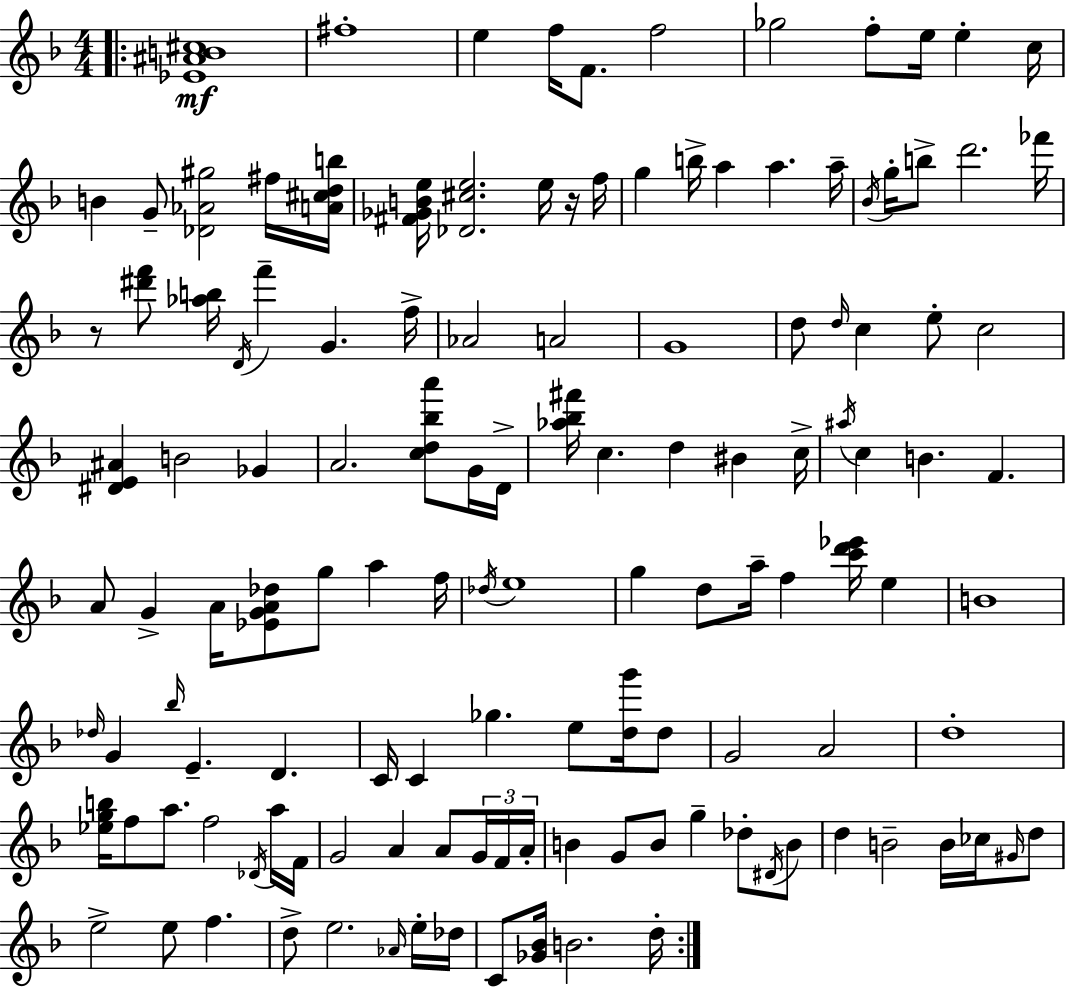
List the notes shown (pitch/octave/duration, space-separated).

[Eb4,A#4,B4,C#5]/w F#5/w E5/q F5/s F4/e. F5/h Gb5/h F5/e E5/s E5/q C5/s B4/q G4/e [Db4,Ab4,G#5]/h F#5/s [A4,C#5,D5,B5]/s [F#4,Gb4,B4,E5]/s [Db4,C#5,E5]/h. E5/s R/s F5/s G5/q B5/s A5/q A5/q. A5/s {Bb4/s} G5/s B5/e D6/h. Fb6/s R/e [D#6,F6]/e [Ab5,B5]/s {D4/s} F6/q G4/q. F5/s Ab4/h A4/h G4/w D5/e {D5/s} C5/q E5/e C5/h [D#4,E4,A#4]/q B4/h Gb4/q A4/h. [C5,D5,Bb5,A6]/e G4/s D4/s [Ab5,Bb5,F#6]/s C5/q. D5/q B#4/q C5/s {A#5/s} C5/q B4/q. F4/q. A4/e G4/q A4/s [Eb4,G4,A4,Db5]/e G5/e A5/q F5/s {Db5/s} E5/w G5/q D5/e A5/s F5/q [C6,D6,Eb6]/s E5/q B4/w {Db5/s} G4/q {Bb5/s} E4/q. D4/q. C4/s C4/q Gb5/q. E5/e [D5,G6]/s D5/e G4/h A4/h D5/w [Eb5,G5,B5]/s F5/e A5/e. F5/h {Db4/s} A5/s F4/s G4/h A4/q A4/e 3(G4/s F4/s A4/s) B4/q G4/e B4/e G5/q Db5/e {D#4/s} B4/e D5/q B4/h B4/s Cb5/s {G#4/s} D5/e E5/h E5/e F5/q. D5/e E5/h. {Ab4/s} E5/s Db5/s C4/e [Gb4,Bb4]/s B4/h. D5/s